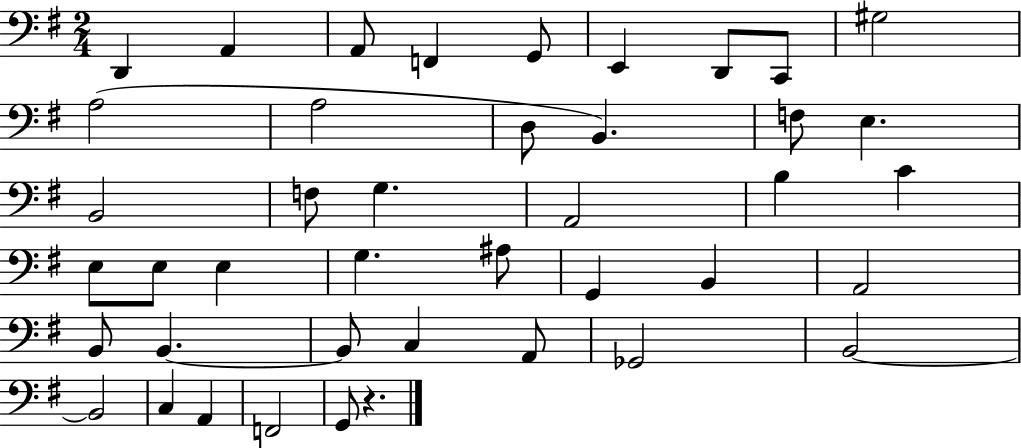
{
  \clef bass
  \numericTimeSignature
  \time 2/4
  \key g \major
  d,4 a,4 | a,8 f,4 g,8 | e,4 d,8 c,8 | gis2 | \break a2( | a2 | d8 b,4.) | f8 e4. | \break b,2 | f8 g4. | a,2 | b4 c'4 | \break e8 e8 e4 | g4. ais8 | g,4 b,4 | a,2 | \break b,8 b,4.~ | b,8 c4 a,8 | ges,2 | b,2~ | \break b,2 | c4 a,4 | f,2 | g,8 r4. | \break \bar "|."
}